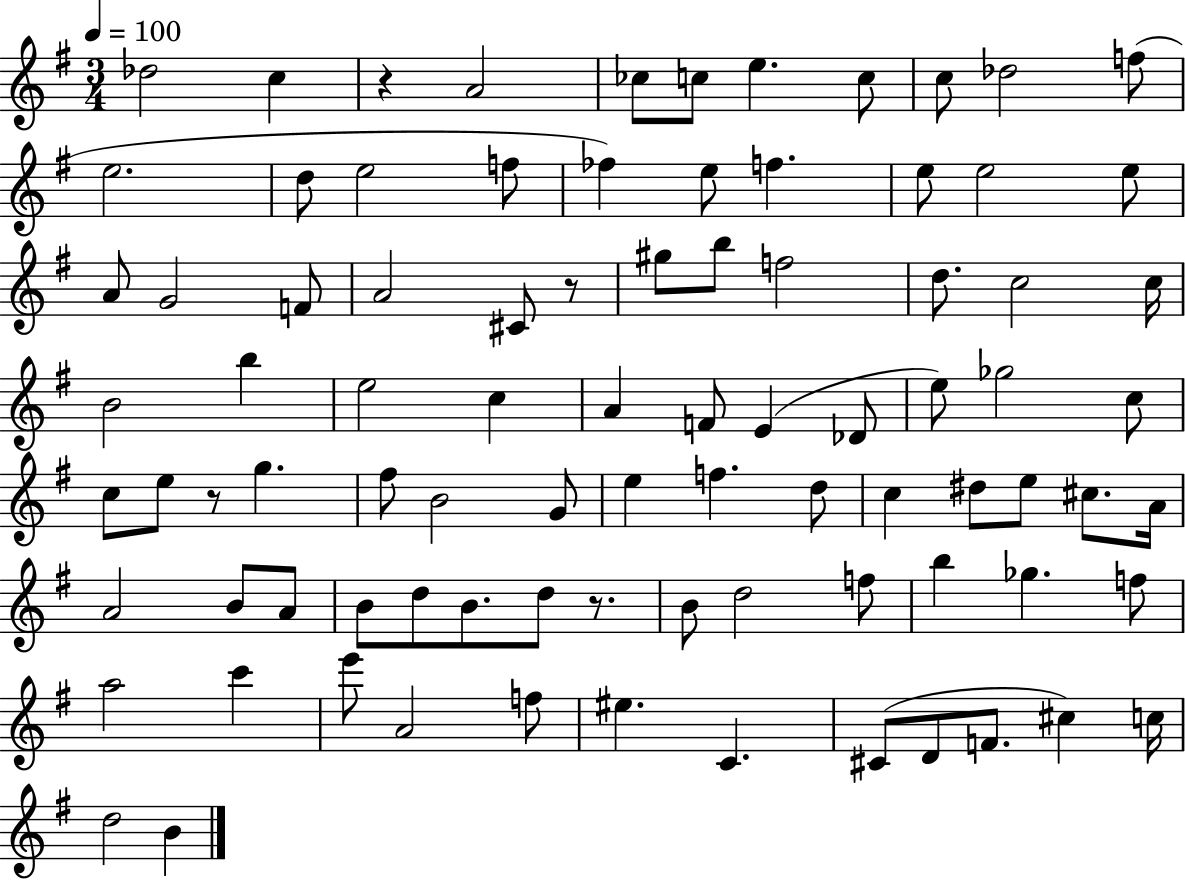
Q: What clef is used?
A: treble